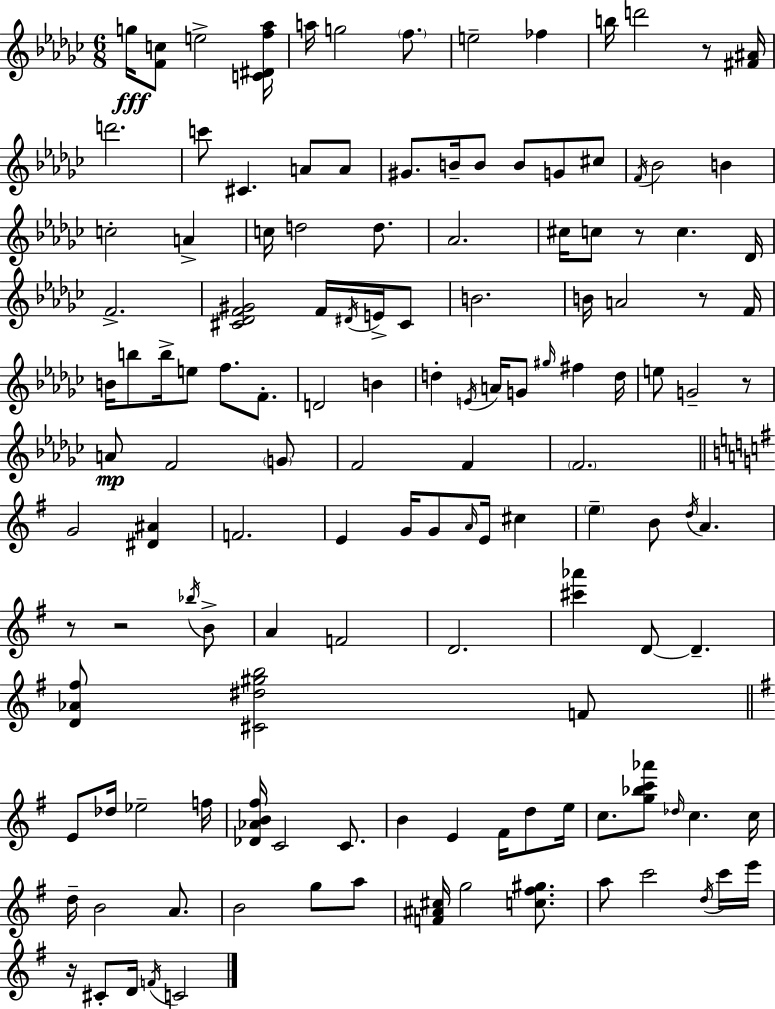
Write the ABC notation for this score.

X:1
T:
M:6/8
L:1/8
K:Ebm
!fff!=g/2 [F=c] !accent!=e4 [=C^Dfa]/2 | =a/2 =g4 f3/2 | !tenuto!=e4 _f2 | =b/2 =d'4 z [^F^A]/2 |
=d'6 | =c' ^C3 =A =A | ^G3/2 !tenuto!=B/2 =B =B =G ^c | {/F/2} B4 =B2 |
.=c4 !accent!=A2 | =c/2 =d4 =d3/2 | A6 | ^c/2 =c z =c3 D/2 |
!accent!F6 | [^CDF^G]4 F/2 {/^D/2} !accent!=E/2 ^C | =B6 | =B/2 =A4 z F/2 |
=B/2 =b !accent!=b/2 =e f3/2 .F3/2 | =D4 =B2 | .=d2 {/=E/2} =A/2 =G {^g/2} ^f2 =d/2 | =e !tenuto!=G4 z |
!mp!=A F4 =G | F4 F2 | F6 ||
K:Em
G4 [^D^A]2 | =F6 | E2 G/2 G {A/2} E/2 ^c2 | !tenuto!e2 B {/d/2} A3 |
z z4 {/_b/2} !accent!=B | A2 =F4 | D6 | [^c'_a']2 D- !tenuto!D3 |
[D_Af] [^C^d^gb]4 =F ||
K:G
E _d/2 !tenuto!_e4 =f/2 | [_D_ABf]/2 C4 C3/2 | B2 E2 F/2 d e/2 | c3/2 [g_bc'_a'] {_d/2} c3 c/2 |
!tenuto!d/2 B4 A3/2 | B4 g a | [=F^A^c]/2 g4 [=c^f^g]3/2 | a c'4 {/d/2} c'/2 e'/2 |
z/2 .^C D/2 {/=F/2} =C4 |]